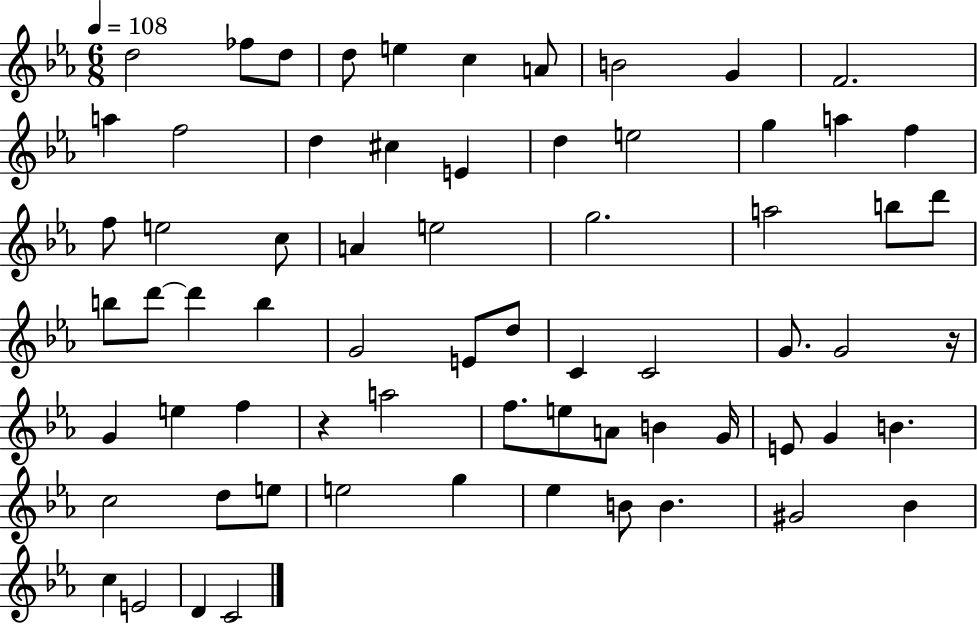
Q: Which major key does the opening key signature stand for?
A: Eb major